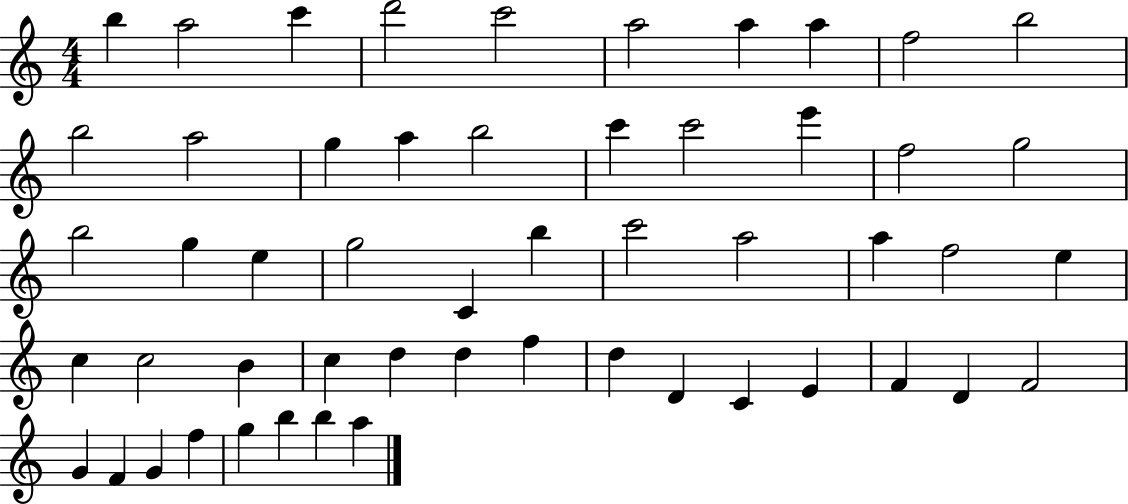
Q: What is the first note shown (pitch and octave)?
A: B5